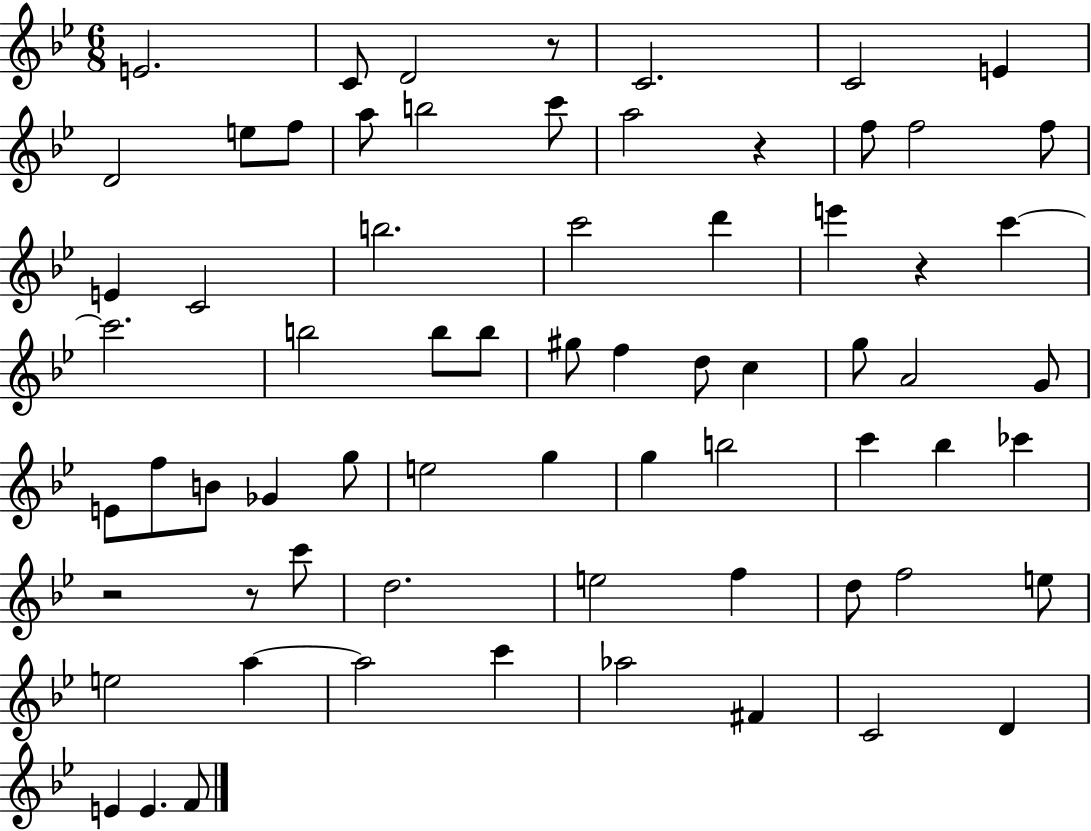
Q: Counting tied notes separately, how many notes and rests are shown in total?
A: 69